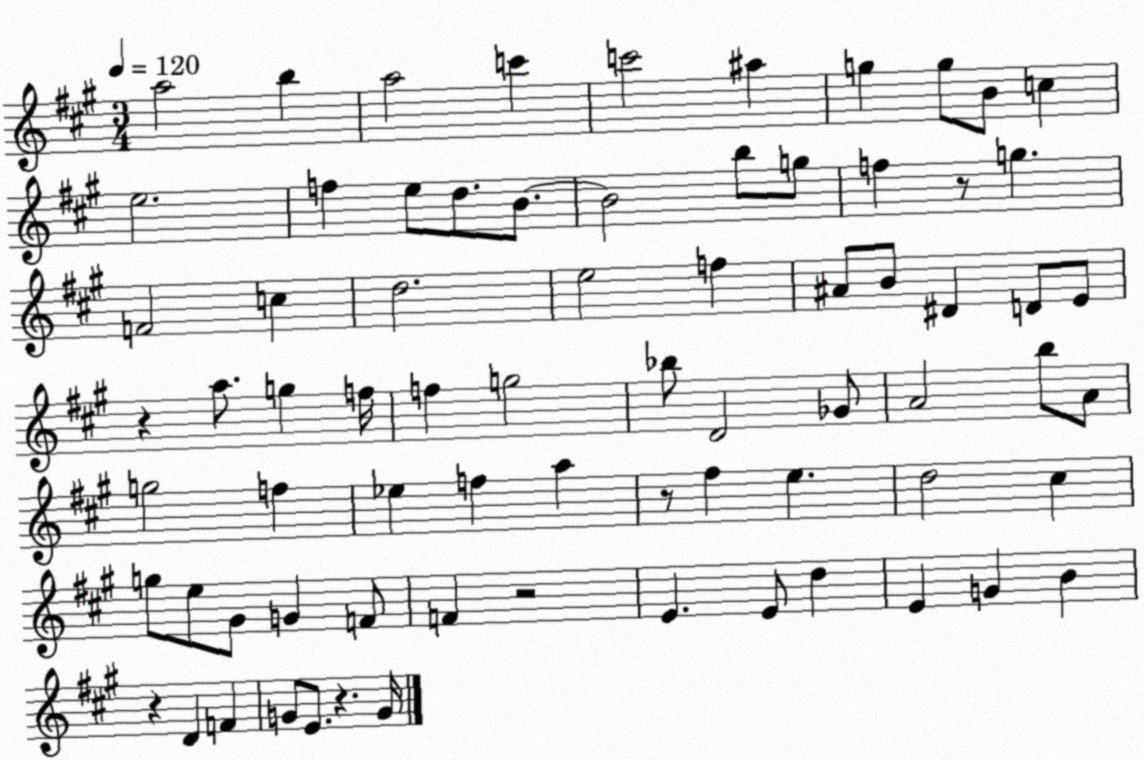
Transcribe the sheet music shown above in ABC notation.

X:1
T:
M:3/4
L:1/8
Q:1/4=120
K:A
a4 b2 | a4 =c'2 | =c'4 ^a2 | =g2 =g B =c2 |
e6 | =f2 e d3/2 B3/2- | B4 b =g | =f2 z =g3 |
=F4 =c2 | d6 | e4 =f2 | ^A B ^D2 =D E |
z2 a3/2 =g2 =f/2 | =f2 =g4 | _b D4 _G | A4 b A |
=g4 =f2 | _e2 =f2 a2 | z f2 e3 | d4 c2 |
=g e ^G =G2 =F | =F2 z4 | E3 E d2 | E2 =G2 B2 |
z2 D2 =F2 | =G E3/2 z3 =G/2 |]